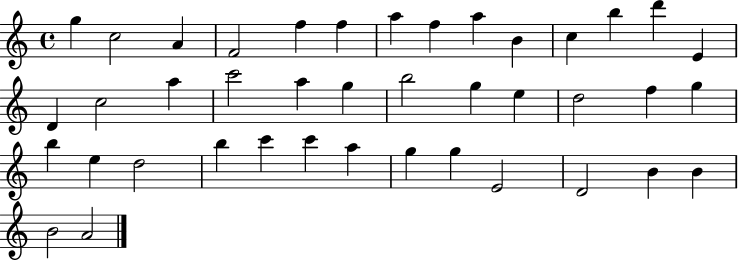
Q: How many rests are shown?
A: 0